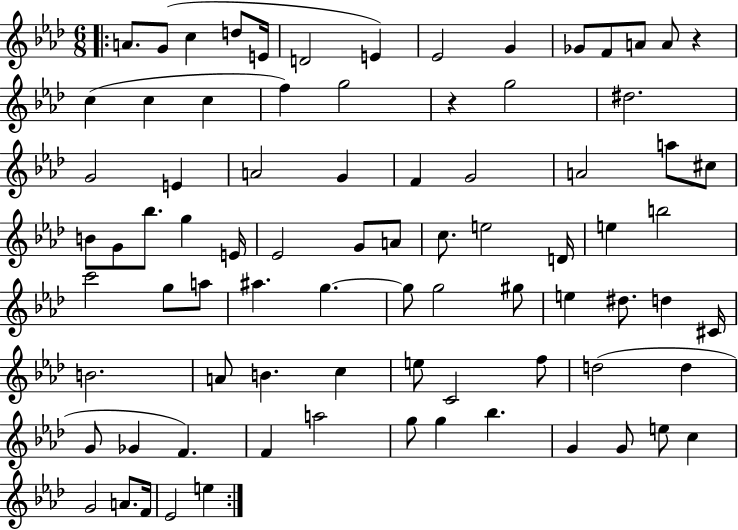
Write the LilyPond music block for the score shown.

{
  \clef treble
  \numericTimeSignature
  \time 6/8
  \key aes \major
  \repeat volta 2 { \bar ".|:" a'8. g'8( c''4 d''8 e'16 | d'2 e'4) | ees'2 g'4 | ges'8 f'8 a'8 a'8 r4 | \break c''4( c''4 c''4 | f''4) g''2 | r4 g''2 | dis''2. | \break g'2 e'4 | a'2 g'4 | f'4 g'2 | a'2 a''8 cis''8 | \break b'8 g'8 bes''8. g''4 e'16 | ees'2 g'8 a'8 | c''8. e''2 d'16 | e''4 b''2 | \break c'''2 g''8 a''8 | ais''4. g''4.~ | g''8 g''2 gis''8 | e''4 dis''8. d''4 cis'16 | \break b'2. | a'8 b'4. c''4 | e''8 c'2 f''8 | d''2( d''4 | \break g'8 ges'4 f'4.) | f'4 a''2 | g''8 g''4 bes''4. | g'4 g'8 e''8 c''4 | \break g'2 a'8. f'16 | ees'2 e''4 | }
}